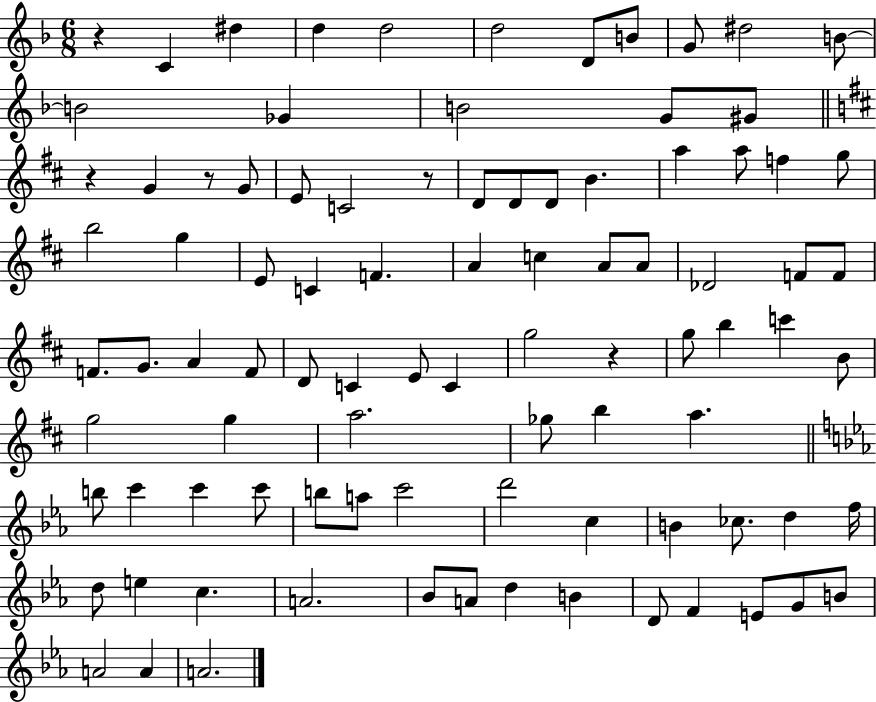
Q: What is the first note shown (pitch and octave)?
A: C4